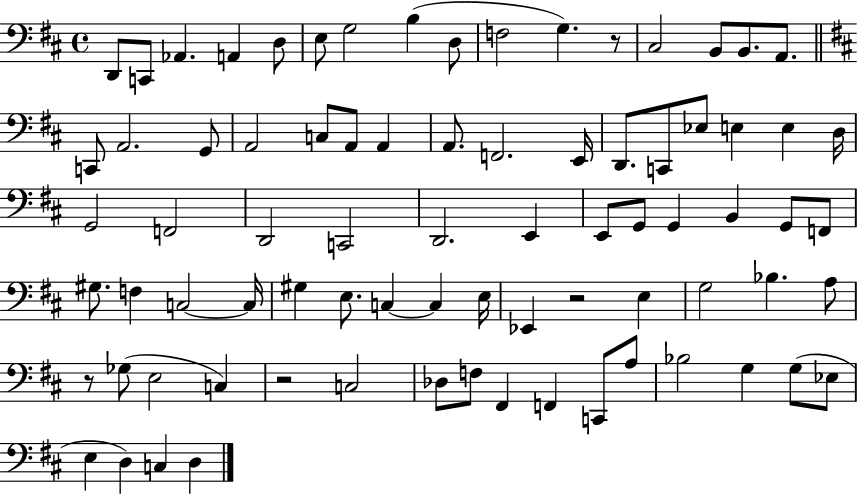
{
  \clef bass
  \time 4/4
  \defaultTimeSignature
  \key d \major
  d,8 c,8 aes,4. a,4 d8 | e8 g2 b4( d8 | f2 g4.) r8 | cis2 b,8 b,8. a,8. | \break \bar "||" \break \key b \minor c,8 a,2. g,8 | a,2 c8 a,8 a,4 | a,8. f,2. e,16 | d,8. c,8 ees8 e4 e4 d16 | \break g,2 f,2 | d,2 c,2 | d,2. e,4 | e,8 g,8 g,4 b,4 g,8 f,8 | \break gis8. f4 c2~ c16 | gis4 e8. c4~ c4 e16 | ees,4 r2 e4 | g2 bes4. a8 | \break r8 ges8( e2 c4) | r2 c2 | des8 f8 fis,4 f,4 c,8 a8 | bes2 g4 g8( ees8 | \break e4 d4) c4 d4 | \bar "|."
}